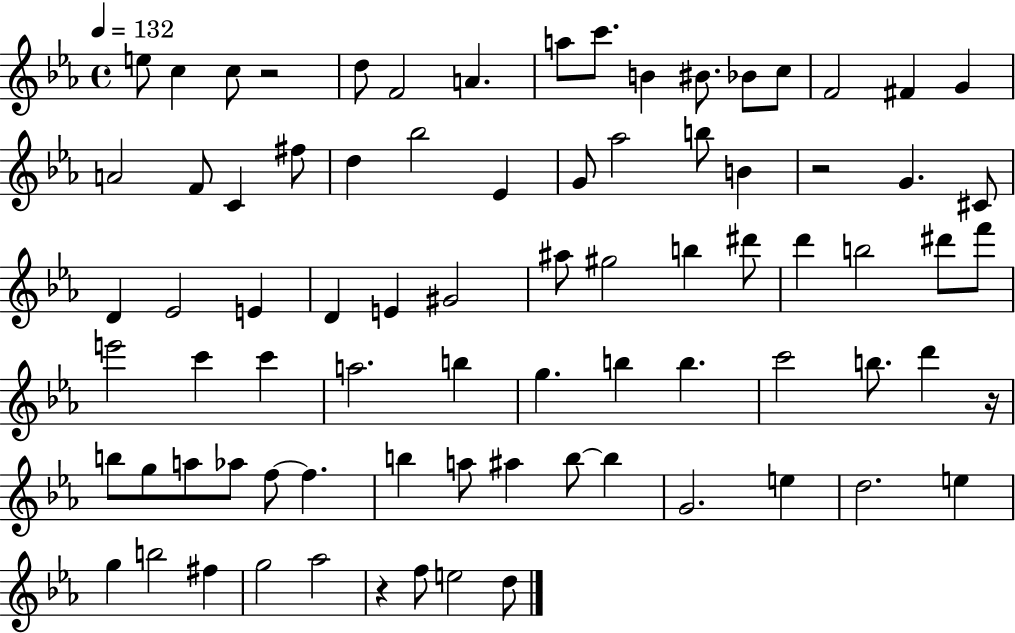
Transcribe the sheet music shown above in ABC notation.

X:1
T:
M:C
L:1/8
Q:1/4=132
K:Eb
=e c2 c z4 | d F4 =A3 | =a c'3/2 =B2 ^B3/2 _B c | F4 ^F2 G2 |
=A4 F C2 ^f | d2 b4 E2 | G a4 =b =B2 | z4 G3 ^C |
D2 E4 =E2 | D2 =E2 ^G4 | ^a ^g4 =b2 ^d' | d'2 =b4 ^d' f' |
=e'4 c'2 c'2 | =a6 =b2 | g3 =b2 =b3 | c'4 =b3/2 d'2 z/2 |
=b g =a _a f- f3 | =b2 =a ^a2 =b- =b2 | G6 =e2 | d6 =e2 |
g2 =b4 ^f2 | g4 a4 | z2 f =e4 d |]